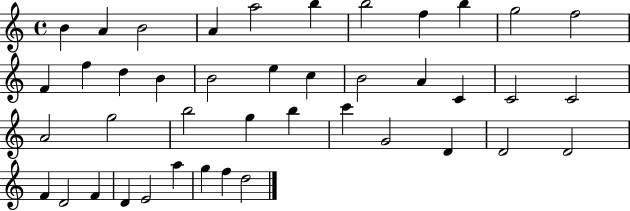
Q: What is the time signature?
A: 4/4